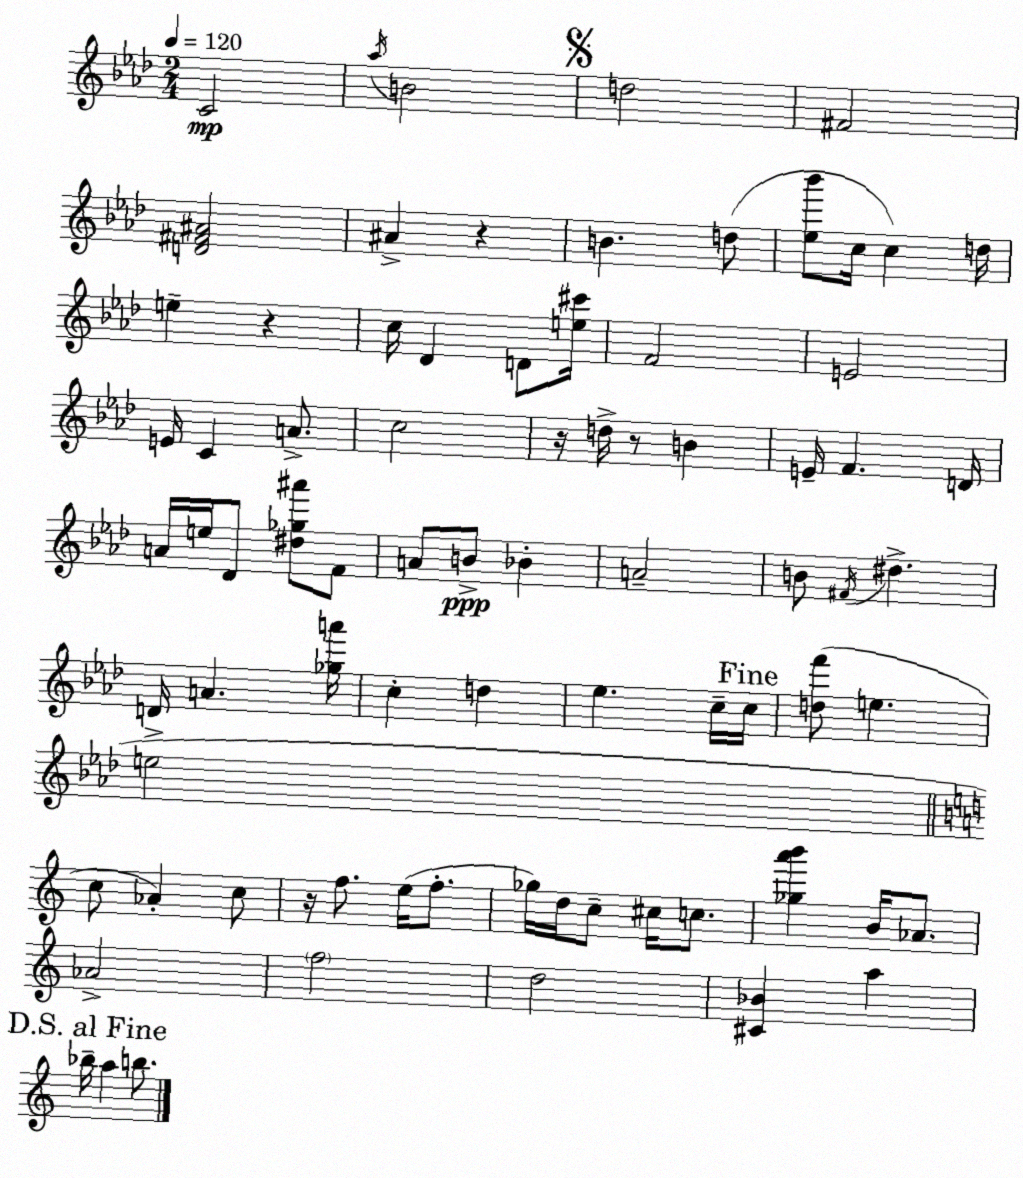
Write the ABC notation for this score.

X:1
T:
M:2/4
L:1/8
Q:1/4=120
K:Ab
!mp!C4 | {/a/2} =B4 !segno!| =d4 | ^F4 |
[=D^F^A]4 | !accent!^A2 z2 | =B3 (=d | [eb'] c/2 c2) =d/2 |
!tenuto!=e2 z2 | c/2 D2 =D [=e^c']/2 | F4 | =E4 |
=E/2 C2 !accent!=A3/2 | c4 | z/2 !accent!=d/2 z =B2 | !tenuto!=E/2 F3 =D/2 |
=A/2 =e/2 D [^d_g^a'] F | =A !ppp!!accent!=B ._B2 | !tenuto!=A4 | =B {/^F/2} !accent!^d3 |
=D/2 =A3 [_g=a']/2 | .c2 =d2 | e3 !tenuto!c/2 c/2 "^Fine"| ([=df'] =e3 |
!accent!=e4 ||
K:C
c ._A2) c | z/2 f3/2 (e/2 .f3/2 | _g/2) d/2 !tenuto!c ^c/2 =c3/2 | [_ga'b']2 B/2 _A3/2 |
!accent!_A4 | f4 | d4 | [^C_B]2 a2 |
!tenuto!_b/2 a2 =b3/2 "^D.S. al Fine"|]